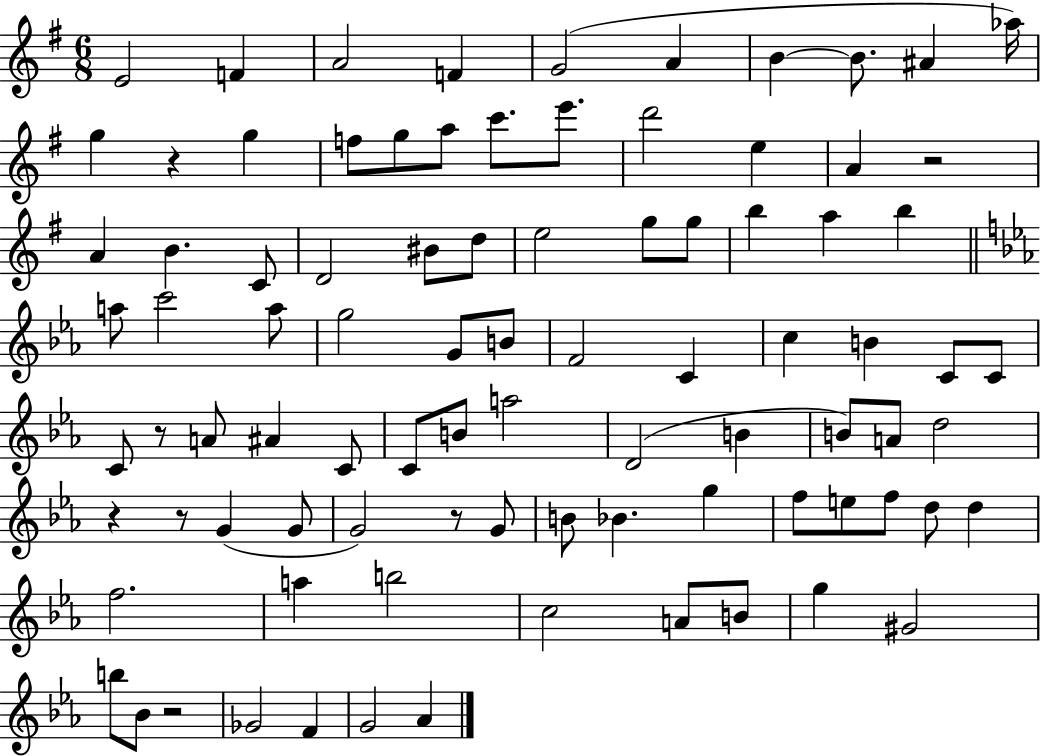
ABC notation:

X:1
T:
M:6/8
L:1/8
K:G
E4 =F2 | A4 =F2 | (G4 A2 | B2- B3/2 ^A2 _a/2) |
g2 z2 g2 | =f g a c'3/2 e'3/2 | d'4 e2 | A2 z4 |
A2 B3 C | D4 ^B d | e4 g g | b2 a2 b2 ||
K:Eb
=a c'4 =a | g4 G =B | F4 C2 | c2 =B2 C C |
C z =A ^A2 C | C =B =a4 | (D4 =B2 | =B) =A d4 |
z2 z (G2 G | G4) z G | =B _B3 g2 | f =e f d d2 |
f6 | =a2 =b4 | c4 =A =B | g2 ^G4 |
=b _B z4 | _G4 F2 | G4 A2 |]